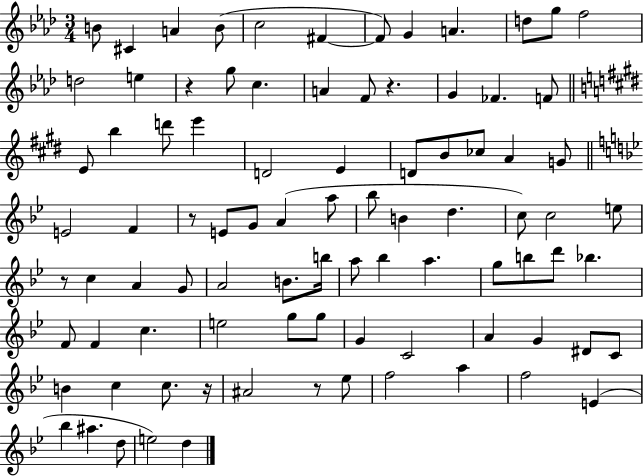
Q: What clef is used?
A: treble